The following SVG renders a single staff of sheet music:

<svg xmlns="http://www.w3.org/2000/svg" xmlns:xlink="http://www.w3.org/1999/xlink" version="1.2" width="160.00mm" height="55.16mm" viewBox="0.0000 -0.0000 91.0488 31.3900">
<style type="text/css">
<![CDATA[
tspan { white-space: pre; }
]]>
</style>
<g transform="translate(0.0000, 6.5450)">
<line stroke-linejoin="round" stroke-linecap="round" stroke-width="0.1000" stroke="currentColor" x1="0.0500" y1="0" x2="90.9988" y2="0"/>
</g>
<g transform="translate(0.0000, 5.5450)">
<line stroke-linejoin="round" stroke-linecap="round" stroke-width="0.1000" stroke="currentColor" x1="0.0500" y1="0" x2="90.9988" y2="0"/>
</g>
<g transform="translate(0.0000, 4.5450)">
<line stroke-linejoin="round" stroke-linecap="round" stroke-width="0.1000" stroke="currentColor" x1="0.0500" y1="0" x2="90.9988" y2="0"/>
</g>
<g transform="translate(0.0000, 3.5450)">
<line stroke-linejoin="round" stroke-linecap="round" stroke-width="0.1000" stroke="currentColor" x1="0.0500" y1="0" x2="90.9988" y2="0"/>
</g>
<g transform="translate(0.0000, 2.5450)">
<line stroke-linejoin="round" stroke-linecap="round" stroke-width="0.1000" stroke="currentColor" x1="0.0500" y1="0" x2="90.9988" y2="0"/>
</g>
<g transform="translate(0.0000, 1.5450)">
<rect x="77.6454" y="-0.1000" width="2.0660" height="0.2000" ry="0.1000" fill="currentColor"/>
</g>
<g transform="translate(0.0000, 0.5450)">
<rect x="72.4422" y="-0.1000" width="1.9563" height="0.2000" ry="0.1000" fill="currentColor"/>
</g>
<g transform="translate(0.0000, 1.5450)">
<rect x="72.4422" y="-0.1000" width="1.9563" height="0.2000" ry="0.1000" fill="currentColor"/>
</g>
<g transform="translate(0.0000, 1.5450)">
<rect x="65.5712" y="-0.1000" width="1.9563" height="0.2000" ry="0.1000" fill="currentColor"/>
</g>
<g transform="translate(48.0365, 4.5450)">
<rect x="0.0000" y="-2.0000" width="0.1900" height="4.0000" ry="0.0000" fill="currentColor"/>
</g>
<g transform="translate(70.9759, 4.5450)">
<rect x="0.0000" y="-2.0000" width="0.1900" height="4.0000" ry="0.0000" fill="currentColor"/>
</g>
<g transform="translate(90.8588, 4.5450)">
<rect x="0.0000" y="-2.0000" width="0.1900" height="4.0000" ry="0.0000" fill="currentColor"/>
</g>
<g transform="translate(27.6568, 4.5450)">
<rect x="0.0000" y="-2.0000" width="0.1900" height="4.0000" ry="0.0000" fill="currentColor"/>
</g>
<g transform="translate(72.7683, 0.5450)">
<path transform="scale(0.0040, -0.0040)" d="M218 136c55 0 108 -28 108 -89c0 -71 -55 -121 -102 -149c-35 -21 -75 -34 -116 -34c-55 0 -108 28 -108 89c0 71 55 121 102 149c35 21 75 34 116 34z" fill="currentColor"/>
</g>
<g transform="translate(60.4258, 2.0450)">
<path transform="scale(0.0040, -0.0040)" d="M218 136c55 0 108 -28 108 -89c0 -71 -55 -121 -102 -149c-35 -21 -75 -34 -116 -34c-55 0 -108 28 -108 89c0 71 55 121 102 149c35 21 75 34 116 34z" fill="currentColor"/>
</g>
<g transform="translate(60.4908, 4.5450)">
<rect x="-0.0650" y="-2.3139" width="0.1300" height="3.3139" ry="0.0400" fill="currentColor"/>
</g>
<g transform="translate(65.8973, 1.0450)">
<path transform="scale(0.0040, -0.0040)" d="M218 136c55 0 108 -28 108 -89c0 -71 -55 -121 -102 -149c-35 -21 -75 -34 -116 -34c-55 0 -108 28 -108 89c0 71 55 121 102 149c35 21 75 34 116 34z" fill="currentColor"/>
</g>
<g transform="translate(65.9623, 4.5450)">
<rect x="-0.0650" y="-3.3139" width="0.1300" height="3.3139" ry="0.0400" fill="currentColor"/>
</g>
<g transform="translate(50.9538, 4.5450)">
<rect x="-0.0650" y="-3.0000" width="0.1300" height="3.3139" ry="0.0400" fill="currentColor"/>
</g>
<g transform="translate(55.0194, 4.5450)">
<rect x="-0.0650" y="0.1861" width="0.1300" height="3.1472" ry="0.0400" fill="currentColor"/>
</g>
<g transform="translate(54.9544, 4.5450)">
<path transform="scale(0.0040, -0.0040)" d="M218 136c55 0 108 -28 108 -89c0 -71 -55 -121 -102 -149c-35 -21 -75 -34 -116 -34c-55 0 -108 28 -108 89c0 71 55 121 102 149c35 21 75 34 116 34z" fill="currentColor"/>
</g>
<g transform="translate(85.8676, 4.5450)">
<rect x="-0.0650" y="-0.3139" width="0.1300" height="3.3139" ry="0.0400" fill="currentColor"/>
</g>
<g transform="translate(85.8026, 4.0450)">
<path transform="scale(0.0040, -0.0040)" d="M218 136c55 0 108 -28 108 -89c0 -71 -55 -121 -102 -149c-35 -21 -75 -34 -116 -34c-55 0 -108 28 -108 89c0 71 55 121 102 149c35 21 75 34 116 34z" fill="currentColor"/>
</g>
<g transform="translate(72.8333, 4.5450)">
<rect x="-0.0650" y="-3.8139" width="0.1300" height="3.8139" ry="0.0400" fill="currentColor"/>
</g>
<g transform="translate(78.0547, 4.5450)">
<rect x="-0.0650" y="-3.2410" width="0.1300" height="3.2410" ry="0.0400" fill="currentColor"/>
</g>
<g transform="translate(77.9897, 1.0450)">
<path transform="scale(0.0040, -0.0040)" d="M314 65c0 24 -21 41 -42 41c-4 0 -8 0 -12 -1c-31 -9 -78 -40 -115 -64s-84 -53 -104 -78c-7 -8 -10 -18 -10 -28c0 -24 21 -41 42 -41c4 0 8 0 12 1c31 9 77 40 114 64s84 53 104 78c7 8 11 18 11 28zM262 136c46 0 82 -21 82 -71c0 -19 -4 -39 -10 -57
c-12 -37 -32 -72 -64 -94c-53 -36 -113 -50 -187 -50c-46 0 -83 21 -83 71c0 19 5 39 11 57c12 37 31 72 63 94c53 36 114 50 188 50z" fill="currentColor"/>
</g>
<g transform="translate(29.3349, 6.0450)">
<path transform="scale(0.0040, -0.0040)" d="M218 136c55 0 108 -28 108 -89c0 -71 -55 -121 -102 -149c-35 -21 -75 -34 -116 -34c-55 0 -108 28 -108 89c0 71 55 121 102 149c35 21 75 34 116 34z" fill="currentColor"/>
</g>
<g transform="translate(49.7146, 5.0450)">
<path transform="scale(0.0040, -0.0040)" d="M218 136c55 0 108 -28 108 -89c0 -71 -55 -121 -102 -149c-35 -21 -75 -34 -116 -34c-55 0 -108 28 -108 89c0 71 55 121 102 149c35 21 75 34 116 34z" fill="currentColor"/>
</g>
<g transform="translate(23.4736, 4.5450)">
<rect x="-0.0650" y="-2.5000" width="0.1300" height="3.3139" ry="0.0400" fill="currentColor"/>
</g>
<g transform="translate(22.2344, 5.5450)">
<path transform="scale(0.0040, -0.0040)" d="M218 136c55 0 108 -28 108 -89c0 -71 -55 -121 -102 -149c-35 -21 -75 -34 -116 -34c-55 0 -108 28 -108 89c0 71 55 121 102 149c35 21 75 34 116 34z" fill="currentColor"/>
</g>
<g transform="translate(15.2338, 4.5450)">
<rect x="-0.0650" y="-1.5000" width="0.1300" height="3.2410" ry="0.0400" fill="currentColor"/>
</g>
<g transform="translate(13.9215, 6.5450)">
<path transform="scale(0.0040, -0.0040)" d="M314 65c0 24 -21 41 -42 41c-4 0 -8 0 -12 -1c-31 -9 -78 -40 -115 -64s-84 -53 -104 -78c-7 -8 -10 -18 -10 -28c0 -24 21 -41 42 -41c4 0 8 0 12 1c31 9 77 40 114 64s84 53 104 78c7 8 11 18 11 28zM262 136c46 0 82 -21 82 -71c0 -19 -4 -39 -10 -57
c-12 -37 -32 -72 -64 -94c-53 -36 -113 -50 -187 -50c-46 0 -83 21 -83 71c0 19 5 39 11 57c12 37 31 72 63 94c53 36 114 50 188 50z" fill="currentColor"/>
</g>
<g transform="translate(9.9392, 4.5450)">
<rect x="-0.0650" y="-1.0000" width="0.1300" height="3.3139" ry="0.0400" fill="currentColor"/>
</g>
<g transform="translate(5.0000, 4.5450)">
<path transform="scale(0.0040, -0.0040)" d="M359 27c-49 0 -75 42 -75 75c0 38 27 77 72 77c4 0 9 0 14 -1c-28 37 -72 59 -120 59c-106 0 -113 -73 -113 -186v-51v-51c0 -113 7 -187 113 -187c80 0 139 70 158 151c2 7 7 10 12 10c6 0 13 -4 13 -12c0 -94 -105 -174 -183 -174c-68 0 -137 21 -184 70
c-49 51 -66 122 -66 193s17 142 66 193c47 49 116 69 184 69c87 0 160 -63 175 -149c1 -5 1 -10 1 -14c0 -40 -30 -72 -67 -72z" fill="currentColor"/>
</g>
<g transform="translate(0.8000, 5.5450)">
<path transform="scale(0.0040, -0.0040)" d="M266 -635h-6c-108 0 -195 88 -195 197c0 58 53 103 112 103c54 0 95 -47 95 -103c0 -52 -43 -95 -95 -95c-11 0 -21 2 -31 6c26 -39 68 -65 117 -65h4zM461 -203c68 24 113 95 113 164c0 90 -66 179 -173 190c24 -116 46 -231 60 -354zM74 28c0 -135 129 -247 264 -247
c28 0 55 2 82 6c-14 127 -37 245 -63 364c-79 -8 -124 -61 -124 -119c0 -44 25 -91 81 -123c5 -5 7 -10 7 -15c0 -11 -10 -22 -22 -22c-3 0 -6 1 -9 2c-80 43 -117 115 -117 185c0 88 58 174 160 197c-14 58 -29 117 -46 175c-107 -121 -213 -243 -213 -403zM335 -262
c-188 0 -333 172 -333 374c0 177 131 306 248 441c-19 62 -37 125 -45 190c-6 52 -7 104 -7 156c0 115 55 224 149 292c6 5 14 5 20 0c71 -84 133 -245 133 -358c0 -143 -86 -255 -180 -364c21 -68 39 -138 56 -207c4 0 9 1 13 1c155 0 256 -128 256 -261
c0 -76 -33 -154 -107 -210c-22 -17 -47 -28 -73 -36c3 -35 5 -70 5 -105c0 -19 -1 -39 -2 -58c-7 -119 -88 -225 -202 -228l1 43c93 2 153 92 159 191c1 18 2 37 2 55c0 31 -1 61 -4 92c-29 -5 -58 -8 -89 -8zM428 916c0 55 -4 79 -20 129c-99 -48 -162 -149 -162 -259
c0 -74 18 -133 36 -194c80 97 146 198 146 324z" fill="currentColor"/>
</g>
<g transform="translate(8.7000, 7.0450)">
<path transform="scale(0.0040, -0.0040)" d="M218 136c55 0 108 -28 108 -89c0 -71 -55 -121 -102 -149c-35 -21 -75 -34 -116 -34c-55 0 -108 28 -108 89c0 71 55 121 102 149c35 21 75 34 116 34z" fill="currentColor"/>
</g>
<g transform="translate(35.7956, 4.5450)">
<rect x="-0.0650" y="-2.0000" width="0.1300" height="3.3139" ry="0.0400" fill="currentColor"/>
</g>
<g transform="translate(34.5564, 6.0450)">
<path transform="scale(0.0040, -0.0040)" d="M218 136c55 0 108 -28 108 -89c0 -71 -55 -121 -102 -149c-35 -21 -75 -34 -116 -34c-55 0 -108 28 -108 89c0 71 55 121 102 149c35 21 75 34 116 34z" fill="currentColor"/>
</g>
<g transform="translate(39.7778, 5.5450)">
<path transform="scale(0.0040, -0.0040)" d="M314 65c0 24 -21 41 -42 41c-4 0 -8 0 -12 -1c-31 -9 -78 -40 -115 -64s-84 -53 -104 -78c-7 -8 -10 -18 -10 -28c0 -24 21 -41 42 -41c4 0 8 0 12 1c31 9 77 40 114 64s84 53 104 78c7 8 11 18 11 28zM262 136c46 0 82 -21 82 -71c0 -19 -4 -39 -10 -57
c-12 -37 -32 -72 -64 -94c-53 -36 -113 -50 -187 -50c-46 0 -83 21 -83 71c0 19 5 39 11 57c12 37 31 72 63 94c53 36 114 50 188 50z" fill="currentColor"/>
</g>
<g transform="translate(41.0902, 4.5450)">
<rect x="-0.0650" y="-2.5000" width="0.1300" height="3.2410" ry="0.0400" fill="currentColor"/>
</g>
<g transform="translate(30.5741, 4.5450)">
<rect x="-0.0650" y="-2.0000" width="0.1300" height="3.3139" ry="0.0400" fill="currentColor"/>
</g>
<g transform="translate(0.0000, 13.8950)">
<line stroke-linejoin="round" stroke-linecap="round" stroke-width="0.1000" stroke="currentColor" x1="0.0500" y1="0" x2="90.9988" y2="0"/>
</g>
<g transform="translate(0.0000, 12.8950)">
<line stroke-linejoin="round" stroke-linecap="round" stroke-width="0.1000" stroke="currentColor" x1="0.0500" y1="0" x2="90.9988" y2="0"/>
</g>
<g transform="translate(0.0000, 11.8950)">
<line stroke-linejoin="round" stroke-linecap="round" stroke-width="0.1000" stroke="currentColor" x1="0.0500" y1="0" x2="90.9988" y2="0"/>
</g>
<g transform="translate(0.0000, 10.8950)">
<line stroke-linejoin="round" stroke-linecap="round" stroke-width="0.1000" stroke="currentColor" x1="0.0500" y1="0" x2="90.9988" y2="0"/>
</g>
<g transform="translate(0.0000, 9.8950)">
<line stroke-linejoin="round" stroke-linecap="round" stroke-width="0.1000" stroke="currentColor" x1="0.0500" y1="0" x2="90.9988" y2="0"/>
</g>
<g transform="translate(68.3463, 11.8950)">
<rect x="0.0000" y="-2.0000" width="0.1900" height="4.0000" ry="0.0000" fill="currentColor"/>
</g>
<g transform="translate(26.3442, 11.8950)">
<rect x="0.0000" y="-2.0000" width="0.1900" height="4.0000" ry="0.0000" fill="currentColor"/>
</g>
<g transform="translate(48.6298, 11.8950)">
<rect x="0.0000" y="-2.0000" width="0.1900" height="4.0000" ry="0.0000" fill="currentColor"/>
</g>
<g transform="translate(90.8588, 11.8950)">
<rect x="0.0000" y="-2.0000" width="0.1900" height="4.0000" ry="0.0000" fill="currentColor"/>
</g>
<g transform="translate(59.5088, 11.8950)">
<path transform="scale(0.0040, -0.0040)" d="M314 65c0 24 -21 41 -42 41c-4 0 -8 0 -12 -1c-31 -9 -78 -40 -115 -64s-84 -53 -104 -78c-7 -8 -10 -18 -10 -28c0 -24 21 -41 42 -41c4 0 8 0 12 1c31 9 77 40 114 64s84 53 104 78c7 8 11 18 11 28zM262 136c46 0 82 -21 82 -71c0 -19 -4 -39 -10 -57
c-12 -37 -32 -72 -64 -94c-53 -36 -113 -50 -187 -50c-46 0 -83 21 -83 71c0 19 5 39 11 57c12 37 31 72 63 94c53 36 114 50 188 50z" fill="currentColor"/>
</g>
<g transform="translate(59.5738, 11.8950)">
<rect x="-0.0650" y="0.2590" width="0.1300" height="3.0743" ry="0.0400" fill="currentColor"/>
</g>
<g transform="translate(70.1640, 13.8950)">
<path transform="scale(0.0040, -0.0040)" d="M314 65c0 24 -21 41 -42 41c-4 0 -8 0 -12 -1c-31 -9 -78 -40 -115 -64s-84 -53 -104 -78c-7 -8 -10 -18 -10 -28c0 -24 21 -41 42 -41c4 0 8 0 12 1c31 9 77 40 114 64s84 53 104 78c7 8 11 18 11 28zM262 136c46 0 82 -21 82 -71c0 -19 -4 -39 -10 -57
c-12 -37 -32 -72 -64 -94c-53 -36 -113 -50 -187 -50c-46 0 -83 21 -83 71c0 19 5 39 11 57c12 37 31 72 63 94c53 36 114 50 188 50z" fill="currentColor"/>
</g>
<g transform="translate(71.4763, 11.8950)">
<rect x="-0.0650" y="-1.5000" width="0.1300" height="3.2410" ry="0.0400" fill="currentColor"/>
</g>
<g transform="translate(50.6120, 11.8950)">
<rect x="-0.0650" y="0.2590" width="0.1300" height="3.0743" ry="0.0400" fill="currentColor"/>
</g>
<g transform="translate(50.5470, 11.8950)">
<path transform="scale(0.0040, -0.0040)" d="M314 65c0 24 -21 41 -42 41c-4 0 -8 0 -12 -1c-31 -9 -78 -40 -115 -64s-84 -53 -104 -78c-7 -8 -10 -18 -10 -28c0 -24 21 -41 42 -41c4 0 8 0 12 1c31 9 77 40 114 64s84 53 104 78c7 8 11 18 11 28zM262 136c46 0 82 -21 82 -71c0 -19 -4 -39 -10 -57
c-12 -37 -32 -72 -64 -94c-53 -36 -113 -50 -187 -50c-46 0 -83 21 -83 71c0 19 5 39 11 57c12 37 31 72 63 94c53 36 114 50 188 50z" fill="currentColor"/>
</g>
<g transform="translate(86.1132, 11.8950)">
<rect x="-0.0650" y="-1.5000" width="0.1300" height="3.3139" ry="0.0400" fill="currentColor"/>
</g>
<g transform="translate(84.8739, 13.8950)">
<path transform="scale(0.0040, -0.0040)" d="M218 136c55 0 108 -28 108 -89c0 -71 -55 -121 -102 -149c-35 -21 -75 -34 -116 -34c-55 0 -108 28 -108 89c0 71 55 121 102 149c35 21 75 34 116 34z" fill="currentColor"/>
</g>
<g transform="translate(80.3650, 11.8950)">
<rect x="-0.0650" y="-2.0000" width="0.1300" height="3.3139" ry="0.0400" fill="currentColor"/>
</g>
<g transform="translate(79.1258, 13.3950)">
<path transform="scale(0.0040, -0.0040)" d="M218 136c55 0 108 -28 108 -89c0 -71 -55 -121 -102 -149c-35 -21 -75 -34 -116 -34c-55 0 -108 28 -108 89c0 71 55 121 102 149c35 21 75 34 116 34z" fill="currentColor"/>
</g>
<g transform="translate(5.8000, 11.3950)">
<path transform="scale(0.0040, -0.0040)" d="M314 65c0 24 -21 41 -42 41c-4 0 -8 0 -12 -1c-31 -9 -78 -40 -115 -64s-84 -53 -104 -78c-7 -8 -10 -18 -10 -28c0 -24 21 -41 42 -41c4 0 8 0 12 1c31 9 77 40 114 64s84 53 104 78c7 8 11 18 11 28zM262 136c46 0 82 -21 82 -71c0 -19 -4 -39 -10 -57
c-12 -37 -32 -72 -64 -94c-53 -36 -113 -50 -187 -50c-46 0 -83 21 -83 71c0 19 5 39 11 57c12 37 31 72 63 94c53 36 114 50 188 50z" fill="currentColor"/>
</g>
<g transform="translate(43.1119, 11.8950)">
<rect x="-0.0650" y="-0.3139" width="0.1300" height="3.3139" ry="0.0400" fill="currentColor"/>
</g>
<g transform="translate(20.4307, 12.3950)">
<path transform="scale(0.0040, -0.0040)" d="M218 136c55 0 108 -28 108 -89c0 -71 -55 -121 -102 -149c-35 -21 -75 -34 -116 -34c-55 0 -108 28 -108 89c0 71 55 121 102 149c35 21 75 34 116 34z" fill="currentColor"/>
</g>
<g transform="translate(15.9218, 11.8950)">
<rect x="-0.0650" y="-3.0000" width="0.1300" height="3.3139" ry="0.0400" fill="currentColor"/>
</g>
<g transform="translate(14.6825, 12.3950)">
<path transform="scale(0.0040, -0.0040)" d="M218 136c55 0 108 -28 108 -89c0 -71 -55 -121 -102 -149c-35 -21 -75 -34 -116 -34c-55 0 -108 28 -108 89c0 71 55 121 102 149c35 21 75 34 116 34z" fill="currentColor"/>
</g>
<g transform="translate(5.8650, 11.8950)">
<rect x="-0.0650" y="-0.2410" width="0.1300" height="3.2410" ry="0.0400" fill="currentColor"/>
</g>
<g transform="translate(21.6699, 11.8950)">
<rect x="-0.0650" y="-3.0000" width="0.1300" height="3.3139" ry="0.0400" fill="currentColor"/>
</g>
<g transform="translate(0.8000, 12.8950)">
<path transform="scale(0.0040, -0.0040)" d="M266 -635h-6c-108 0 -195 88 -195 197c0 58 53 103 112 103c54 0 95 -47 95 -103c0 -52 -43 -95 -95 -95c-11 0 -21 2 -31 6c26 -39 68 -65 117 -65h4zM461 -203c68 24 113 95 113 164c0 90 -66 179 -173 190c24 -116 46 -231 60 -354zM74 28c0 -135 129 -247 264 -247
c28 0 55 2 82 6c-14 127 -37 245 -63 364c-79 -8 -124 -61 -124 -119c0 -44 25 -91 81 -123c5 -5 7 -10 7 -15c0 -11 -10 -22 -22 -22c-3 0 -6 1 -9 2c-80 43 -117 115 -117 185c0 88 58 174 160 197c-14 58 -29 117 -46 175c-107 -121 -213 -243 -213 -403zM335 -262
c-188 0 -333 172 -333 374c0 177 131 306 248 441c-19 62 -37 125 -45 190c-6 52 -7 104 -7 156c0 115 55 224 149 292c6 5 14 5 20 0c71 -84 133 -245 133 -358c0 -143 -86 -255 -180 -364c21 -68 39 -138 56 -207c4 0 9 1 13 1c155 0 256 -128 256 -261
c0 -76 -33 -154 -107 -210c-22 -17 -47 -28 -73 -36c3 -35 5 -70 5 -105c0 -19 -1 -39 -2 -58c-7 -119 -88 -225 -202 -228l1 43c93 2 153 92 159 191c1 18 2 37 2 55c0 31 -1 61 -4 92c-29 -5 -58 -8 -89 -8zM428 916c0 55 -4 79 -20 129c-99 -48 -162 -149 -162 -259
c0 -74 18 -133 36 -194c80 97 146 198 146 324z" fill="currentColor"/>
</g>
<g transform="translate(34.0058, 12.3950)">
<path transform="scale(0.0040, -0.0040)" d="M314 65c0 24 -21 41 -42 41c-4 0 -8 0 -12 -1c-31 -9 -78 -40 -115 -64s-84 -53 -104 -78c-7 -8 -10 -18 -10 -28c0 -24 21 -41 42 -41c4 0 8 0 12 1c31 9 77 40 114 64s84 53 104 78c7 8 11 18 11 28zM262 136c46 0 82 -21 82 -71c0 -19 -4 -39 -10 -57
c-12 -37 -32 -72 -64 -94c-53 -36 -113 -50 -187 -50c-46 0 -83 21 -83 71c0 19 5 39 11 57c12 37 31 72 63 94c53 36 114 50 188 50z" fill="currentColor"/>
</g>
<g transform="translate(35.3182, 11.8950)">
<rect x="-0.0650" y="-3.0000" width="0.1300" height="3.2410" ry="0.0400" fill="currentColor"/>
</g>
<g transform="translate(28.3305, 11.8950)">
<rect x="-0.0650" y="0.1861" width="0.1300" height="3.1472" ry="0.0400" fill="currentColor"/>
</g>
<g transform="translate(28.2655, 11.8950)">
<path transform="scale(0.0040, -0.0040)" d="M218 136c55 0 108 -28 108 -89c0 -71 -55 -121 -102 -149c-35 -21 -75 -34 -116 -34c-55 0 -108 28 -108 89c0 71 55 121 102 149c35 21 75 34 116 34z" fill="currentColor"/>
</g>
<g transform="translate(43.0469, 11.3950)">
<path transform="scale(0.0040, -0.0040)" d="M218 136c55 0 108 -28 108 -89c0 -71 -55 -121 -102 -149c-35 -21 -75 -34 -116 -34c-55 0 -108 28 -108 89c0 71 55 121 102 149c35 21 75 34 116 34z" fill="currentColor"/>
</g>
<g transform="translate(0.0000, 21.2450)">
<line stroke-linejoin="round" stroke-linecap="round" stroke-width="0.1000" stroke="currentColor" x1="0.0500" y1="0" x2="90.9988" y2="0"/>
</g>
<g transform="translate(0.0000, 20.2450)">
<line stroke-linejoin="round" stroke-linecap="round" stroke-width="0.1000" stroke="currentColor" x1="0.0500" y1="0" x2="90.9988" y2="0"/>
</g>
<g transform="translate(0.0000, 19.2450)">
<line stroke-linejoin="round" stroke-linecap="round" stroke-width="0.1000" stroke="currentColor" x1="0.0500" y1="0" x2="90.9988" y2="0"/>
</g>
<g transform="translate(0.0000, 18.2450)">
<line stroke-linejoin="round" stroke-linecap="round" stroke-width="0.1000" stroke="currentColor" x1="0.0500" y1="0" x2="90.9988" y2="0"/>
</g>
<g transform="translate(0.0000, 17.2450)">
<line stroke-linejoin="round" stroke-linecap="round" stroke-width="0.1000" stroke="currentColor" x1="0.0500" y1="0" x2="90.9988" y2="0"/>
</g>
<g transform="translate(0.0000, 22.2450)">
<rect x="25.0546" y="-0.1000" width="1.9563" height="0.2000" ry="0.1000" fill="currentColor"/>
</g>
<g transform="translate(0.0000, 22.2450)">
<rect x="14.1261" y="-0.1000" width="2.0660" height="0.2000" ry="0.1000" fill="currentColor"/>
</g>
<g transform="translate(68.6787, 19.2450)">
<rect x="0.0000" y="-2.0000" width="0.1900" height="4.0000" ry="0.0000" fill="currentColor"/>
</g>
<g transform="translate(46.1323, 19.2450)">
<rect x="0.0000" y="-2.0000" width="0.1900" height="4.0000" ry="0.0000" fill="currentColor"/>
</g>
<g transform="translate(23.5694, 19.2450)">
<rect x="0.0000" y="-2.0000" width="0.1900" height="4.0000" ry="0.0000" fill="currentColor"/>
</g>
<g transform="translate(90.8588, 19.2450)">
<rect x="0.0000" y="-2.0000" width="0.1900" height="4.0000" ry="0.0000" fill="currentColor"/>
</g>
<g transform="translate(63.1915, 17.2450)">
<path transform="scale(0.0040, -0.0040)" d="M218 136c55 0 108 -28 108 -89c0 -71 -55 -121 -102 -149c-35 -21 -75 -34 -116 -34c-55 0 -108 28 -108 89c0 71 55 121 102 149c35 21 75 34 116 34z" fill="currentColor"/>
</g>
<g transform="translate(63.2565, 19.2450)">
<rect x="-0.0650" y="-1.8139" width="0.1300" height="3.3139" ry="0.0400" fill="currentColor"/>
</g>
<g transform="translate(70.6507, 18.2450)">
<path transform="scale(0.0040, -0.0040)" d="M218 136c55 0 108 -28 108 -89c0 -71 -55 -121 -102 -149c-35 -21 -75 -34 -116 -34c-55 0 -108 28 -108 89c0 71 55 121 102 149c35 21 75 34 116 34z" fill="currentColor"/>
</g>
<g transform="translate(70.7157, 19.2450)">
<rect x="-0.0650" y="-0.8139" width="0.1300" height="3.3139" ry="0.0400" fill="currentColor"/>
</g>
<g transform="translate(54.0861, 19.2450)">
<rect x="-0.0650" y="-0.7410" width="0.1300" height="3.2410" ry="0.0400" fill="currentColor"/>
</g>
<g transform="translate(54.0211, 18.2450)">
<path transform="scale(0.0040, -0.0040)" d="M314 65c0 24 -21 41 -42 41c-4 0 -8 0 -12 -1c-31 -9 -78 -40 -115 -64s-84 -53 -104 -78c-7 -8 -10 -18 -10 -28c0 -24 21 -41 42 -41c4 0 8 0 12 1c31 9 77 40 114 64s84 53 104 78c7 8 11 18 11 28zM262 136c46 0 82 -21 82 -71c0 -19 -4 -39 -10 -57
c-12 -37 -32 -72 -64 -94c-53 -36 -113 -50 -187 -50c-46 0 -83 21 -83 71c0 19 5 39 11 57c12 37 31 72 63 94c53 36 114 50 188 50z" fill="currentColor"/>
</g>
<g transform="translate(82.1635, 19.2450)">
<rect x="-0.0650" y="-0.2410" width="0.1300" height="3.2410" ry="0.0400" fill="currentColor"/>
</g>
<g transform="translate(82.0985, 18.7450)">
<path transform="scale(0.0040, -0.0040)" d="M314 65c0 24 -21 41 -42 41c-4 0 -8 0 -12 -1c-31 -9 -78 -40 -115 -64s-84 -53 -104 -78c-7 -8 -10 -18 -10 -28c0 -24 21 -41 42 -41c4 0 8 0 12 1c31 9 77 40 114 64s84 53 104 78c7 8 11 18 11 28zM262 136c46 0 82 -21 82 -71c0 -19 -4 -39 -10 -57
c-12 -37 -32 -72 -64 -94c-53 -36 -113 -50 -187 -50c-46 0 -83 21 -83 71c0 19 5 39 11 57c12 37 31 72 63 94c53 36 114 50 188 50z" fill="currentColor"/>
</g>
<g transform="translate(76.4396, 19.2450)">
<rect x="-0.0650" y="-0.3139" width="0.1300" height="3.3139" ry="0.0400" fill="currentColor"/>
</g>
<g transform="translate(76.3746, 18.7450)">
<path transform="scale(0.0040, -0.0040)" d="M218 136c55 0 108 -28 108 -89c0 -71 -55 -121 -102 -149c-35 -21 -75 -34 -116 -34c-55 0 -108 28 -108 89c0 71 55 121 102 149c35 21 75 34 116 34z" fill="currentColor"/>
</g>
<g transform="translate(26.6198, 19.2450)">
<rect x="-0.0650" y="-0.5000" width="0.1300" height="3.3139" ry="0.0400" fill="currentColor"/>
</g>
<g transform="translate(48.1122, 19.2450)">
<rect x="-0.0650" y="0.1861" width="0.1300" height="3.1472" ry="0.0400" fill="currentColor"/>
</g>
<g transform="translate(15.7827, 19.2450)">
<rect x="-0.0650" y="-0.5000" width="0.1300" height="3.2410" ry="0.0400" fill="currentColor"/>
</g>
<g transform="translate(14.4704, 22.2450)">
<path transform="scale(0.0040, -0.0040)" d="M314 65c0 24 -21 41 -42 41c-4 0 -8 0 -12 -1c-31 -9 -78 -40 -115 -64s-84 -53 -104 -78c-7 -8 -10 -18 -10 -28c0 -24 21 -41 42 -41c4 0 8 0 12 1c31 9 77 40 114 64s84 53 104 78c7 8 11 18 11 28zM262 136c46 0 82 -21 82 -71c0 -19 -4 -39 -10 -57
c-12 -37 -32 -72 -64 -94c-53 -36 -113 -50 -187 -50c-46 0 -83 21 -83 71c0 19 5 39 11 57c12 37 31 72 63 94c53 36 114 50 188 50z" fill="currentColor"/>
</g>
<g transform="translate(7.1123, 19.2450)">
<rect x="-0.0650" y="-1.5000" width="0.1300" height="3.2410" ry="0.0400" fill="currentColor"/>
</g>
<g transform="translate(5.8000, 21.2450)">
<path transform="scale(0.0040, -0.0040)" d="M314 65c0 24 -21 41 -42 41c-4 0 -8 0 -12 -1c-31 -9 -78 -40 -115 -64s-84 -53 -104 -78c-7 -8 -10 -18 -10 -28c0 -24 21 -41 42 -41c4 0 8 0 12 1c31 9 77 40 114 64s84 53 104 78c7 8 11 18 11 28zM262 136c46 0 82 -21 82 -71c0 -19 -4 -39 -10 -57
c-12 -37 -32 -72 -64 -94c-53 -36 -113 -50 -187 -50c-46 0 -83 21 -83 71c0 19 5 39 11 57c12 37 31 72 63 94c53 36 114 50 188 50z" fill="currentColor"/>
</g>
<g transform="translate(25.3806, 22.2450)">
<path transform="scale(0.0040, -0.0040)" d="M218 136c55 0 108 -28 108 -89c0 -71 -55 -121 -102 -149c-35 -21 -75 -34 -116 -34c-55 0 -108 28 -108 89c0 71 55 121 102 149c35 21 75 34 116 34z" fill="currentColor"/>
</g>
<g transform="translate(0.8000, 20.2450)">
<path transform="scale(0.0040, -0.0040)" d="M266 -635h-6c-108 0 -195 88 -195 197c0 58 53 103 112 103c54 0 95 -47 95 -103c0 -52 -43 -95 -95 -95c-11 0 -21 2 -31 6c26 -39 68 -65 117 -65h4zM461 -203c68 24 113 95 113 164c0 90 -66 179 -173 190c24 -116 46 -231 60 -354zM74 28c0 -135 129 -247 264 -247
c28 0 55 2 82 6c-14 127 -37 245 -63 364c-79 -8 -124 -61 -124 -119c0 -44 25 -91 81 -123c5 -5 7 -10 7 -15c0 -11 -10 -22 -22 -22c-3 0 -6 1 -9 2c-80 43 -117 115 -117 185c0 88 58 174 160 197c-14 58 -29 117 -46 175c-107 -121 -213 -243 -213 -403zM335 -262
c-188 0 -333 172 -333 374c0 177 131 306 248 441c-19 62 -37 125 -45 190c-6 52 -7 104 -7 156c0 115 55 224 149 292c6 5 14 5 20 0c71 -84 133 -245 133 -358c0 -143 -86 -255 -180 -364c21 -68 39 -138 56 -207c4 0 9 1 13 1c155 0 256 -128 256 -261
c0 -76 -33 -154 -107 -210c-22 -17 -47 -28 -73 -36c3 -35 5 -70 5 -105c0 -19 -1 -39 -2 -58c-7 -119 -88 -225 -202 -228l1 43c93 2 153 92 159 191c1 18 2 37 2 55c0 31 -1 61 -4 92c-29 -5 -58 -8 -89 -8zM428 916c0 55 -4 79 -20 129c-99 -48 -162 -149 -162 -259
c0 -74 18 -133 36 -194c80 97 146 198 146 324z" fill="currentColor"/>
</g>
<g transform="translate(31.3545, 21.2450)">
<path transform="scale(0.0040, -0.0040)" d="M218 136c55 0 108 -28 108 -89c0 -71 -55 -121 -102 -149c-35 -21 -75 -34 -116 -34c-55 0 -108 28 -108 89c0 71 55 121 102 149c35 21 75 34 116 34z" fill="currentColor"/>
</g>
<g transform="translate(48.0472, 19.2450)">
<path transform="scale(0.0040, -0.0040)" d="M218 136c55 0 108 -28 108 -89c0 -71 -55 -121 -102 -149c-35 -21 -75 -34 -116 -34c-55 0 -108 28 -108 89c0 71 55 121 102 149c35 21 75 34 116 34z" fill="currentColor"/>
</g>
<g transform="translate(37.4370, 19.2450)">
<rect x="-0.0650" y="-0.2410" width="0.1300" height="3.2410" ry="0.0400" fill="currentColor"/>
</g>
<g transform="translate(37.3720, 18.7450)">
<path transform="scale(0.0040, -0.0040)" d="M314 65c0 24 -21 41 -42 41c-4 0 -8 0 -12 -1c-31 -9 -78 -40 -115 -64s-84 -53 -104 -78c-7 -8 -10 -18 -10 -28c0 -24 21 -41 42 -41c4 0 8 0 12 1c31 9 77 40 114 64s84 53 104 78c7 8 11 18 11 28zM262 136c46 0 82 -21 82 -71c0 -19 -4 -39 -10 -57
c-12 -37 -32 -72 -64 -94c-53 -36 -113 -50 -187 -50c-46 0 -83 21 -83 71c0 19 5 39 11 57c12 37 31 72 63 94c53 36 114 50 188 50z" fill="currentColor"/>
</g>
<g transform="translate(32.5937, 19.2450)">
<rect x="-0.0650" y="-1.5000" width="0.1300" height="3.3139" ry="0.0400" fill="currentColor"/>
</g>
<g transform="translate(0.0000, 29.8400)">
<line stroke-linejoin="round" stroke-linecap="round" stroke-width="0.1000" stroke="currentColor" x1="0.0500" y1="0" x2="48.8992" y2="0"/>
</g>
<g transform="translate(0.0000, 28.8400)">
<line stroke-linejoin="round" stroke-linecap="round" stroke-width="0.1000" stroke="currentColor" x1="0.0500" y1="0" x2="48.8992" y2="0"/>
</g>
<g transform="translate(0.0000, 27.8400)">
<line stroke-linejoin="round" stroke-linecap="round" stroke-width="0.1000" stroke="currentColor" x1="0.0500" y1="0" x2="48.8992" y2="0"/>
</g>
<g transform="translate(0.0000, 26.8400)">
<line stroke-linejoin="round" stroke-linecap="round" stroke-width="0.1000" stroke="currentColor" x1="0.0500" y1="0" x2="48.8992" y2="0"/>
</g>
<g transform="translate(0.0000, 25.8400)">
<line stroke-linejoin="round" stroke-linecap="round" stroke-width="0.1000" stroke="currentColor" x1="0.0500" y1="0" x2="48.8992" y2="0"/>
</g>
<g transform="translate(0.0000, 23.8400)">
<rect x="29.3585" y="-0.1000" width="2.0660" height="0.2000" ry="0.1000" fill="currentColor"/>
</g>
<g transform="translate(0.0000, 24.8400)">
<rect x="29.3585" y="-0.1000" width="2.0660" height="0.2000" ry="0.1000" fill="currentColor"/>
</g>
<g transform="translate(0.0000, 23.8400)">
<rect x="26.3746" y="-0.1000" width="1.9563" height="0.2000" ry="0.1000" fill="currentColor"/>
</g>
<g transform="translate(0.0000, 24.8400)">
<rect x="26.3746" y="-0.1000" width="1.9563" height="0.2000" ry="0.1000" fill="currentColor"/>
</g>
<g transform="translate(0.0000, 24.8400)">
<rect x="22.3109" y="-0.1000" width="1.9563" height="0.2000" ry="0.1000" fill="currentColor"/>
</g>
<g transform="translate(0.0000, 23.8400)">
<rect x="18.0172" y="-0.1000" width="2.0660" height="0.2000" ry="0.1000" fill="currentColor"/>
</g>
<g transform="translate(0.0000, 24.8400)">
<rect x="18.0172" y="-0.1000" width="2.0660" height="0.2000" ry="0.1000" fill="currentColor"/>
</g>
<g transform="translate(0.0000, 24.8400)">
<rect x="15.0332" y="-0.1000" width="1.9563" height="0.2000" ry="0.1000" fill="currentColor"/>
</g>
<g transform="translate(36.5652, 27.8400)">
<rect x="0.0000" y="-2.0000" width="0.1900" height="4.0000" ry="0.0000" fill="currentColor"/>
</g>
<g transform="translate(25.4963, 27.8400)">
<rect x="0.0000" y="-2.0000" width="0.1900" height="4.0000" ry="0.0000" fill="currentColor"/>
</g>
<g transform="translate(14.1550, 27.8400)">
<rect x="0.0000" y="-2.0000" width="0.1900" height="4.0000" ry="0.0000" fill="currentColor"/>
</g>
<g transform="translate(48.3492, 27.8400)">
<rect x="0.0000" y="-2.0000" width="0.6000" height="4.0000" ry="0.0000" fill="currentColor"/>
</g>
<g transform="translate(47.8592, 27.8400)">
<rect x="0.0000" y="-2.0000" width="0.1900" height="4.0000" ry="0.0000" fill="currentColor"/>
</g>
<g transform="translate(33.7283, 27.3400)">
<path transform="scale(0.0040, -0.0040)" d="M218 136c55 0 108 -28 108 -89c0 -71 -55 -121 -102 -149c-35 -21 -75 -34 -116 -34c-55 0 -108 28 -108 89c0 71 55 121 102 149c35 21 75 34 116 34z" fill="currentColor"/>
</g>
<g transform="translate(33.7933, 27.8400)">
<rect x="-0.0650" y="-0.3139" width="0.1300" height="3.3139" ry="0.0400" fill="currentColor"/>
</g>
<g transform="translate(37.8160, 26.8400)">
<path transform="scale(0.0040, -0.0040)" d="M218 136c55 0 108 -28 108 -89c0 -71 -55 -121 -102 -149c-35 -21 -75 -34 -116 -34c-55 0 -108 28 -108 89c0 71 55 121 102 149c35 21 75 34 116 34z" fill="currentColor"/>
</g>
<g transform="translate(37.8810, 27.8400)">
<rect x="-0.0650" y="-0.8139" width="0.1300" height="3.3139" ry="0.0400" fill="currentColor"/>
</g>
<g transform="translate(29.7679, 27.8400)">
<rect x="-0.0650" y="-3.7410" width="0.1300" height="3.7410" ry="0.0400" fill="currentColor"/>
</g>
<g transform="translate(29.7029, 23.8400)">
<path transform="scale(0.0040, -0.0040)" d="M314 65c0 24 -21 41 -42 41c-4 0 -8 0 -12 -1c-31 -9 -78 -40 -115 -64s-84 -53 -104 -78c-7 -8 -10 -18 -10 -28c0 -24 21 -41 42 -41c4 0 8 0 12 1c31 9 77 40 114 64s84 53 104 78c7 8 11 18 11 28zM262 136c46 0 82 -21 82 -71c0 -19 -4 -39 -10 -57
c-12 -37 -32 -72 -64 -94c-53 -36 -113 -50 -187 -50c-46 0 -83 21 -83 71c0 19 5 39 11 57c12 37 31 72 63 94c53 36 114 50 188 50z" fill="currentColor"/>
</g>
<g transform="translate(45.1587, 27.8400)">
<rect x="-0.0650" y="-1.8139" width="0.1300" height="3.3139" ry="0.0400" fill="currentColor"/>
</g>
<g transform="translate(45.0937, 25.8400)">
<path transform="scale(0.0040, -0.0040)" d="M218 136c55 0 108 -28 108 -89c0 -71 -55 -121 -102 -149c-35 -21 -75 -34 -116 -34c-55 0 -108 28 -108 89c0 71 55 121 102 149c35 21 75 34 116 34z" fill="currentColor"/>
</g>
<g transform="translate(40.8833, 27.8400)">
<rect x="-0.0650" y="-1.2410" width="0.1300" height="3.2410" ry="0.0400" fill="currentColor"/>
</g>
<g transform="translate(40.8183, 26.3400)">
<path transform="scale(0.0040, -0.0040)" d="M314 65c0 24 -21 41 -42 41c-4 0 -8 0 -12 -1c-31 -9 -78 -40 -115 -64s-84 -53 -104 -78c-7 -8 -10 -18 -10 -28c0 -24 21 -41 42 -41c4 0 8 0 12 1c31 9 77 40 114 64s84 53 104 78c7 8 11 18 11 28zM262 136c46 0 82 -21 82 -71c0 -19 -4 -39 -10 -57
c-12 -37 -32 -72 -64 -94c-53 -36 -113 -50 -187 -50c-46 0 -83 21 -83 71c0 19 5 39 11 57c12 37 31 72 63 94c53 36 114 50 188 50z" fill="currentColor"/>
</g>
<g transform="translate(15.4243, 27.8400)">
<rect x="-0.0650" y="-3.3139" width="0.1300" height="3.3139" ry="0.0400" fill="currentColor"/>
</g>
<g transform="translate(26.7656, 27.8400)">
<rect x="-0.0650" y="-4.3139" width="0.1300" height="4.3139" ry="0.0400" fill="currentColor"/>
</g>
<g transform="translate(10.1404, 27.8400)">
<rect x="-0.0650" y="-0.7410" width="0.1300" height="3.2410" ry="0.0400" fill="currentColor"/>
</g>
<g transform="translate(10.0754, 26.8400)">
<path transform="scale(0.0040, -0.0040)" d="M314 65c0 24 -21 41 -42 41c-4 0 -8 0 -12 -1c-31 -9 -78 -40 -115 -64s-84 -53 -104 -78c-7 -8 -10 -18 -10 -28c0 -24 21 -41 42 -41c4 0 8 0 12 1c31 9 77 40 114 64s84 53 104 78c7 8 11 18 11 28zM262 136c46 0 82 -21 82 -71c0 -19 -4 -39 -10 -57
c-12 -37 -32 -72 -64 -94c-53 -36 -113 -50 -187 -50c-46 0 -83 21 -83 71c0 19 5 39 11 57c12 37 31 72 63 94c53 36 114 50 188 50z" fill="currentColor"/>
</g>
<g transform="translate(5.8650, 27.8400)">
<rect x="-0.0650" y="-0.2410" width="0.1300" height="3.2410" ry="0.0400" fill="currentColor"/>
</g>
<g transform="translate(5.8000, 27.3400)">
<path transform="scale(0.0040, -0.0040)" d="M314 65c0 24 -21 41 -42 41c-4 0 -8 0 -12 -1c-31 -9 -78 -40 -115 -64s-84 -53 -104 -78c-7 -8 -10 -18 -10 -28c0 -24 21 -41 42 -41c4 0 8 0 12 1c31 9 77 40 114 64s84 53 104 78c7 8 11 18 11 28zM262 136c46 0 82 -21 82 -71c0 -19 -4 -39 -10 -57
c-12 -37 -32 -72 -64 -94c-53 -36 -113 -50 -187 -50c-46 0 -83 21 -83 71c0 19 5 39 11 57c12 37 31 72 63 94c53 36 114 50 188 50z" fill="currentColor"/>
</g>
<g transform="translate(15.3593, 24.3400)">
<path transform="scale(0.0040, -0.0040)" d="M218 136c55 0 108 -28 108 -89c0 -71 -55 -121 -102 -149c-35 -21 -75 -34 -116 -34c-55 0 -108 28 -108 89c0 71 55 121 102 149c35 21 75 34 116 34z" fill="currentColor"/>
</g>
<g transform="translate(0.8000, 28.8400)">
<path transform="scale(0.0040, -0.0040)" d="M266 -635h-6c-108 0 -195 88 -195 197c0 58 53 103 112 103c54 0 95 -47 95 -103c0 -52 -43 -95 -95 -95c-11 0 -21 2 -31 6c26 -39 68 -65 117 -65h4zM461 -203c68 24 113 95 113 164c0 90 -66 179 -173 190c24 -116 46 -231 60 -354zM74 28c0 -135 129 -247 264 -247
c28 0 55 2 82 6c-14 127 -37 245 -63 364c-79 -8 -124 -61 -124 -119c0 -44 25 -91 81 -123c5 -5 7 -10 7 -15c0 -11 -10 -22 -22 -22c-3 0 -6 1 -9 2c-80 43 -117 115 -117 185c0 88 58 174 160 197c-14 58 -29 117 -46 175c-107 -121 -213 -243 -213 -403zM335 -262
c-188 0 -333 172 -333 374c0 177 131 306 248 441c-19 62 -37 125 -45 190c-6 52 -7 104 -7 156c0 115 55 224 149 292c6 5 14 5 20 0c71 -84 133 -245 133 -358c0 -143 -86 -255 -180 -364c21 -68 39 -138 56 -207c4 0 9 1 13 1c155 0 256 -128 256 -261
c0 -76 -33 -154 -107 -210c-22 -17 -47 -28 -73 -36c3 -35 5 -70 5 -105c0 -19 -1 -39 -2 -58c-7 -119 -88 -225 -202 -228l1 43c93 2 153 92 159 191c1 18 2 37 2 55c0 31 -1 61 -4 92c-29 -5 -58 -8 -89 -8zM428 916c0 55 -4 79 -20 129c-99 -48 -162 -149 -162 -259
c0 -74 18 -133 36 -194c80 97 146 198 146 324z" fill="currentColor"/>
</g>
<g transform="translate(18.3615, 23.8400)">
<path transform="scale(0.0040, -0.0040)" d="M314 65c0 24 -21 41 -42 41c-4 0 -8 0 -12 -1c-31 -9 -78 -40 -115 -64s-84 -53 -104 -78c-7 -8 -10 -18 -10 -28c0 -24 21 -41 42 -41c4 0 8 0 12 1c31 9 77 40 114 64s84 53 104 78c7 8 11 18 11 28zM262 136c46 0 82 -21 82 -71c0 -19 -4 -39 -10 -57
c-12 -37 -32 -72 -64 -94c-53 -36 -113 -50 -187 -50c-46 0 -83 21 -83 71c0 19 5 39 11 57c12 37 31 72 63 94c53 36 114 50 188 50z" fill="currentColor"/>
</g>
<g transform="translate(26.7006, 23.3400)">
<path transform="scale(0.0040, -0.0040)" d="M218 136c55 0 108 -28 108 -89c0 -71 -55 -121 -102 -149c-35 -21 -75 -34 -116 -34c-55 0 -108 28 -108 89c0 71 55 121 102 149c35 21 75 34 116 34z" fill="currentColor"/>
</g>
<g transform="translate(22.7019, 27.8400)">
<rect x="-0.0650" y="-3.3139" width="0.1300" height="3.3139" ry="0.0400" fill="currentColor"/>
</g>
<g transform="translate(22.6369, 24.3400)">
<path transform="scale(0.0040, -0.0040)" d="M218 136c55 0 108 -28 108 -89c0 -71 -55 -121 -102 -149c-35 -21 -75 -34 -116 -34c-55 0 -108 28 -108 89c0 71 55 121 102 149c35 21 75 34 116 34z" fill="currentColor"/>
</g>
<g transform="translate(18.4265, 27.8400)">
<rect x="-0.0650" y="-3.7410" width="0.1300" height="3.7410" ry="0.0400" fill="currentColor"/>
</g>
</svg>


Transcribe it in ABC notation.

X:1
T:
M:C
L:1/8
K:C
D2 E4 G2 | F2 F2 G4 | A2 B2 g2 b2 | c'2 b4 c2 |
c4 A2 A2 | B2 A4 c2 | B4 B4 | E4 F2 E2 |
E4 C4 | C2 E2 c4 | B2 d4 f2 | d2 c2 c4 |
c4 d4 | b2 c'4 b2 | d'2 c'4 c2 | d2 e4 f2 |]